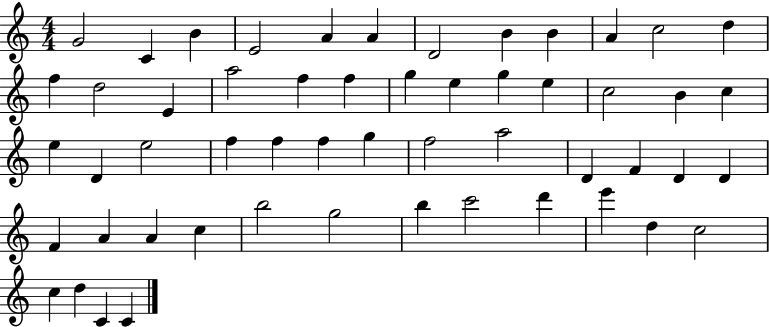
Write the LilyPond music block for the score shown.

{
  \clef treble
  \numericTimeSignature
  \time 4/4
  \key c \major
  g'2 c'4 b'4 | e'2 a'4 a'4 | d'2 b'4 b'4 | a'4 c''2 d''4 | \break f''4 d''2 e'4 | a''2 f''4 f''4 | g''4 e''4 g''4 e''4 | c''2 b'4 c''4 | \break e''4 d'4 e''2 | f''4 f''4 f''4 g''4 | f''2 a''2 | d'4 f'4 d'4 d'4 | \break f'4 a'4 a'4 c''4 | b''2 g''2 | b''4 c'''2 d'''4 | e'''4 d''4 c''2 | \break c''4 d''4 c'4 c'4 | \bar "|."
}